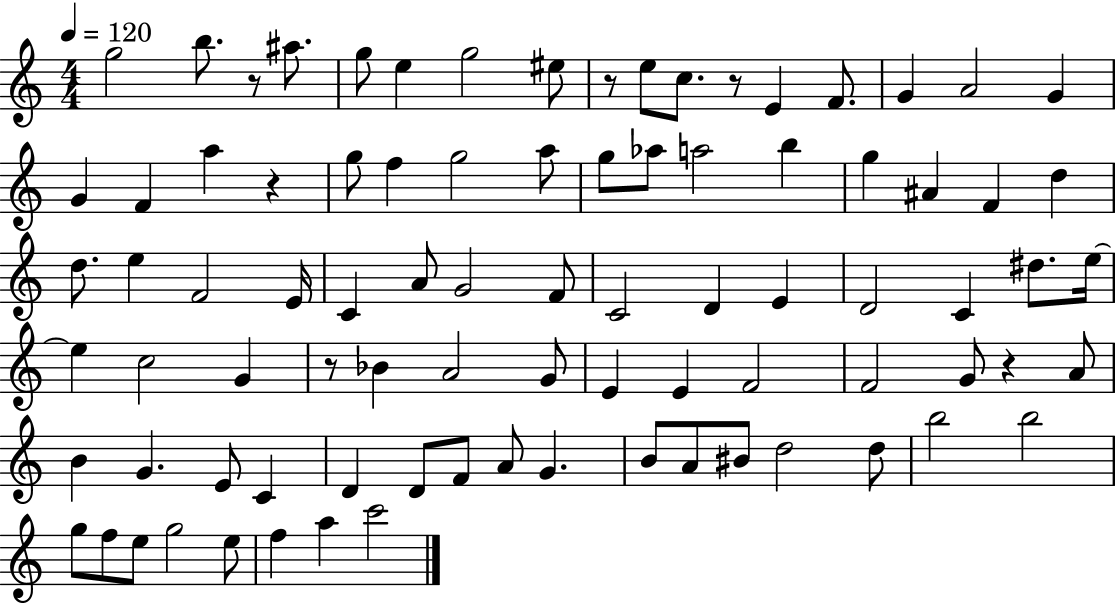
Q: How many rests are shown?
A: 6